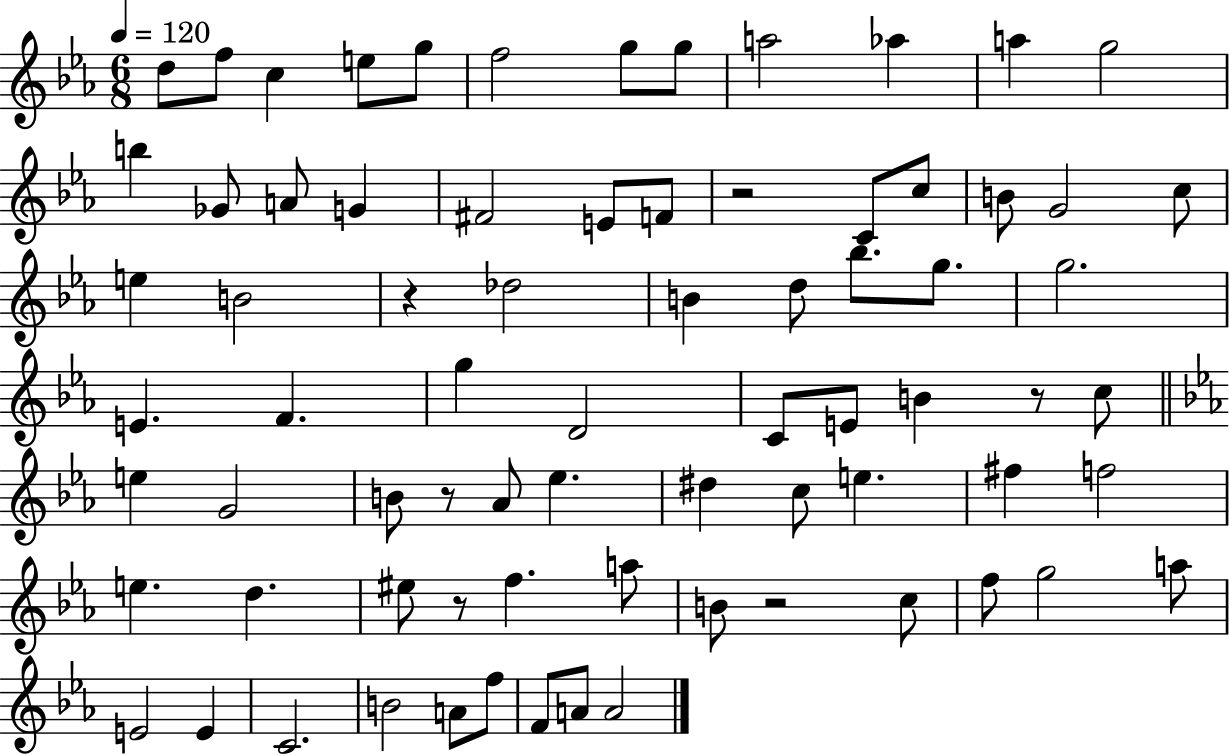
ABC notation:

X:1
T:
M:6/8
L:1/8
Q:1/4=120
K:Eb
d f c2 =e g | f4 g g | =a4 _a2 | =a2 g4 |
=b2 _G =A =G2 | ^F4 =E =F | z4 C c | =B G4 c |
=e2 =B4 | z2 _d4 | =B2 d _b3/2 g3/2 | g6 |
=E3 F3 | g2 D4 | C =E =B2 z c ||
K:Eb
=e2 G4 | =B z A e3 | ^d2 c =e3 | ^f2 =f4 |
=e3 d3 | ^e z f3 =a | =B z4 c | f g4 =a |
=E4 =E2 | C6 | =B4 =A f | F =A =A4 |]